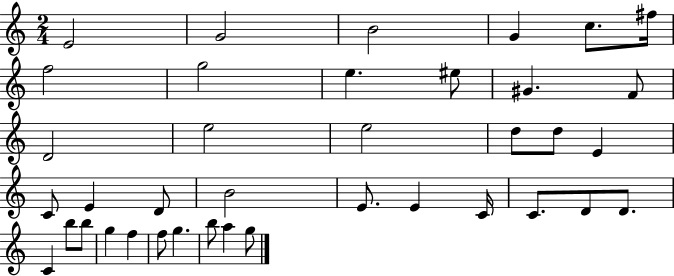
{
  \clef treble
  \numericTimeSignature
  \time 2/4
  \key c \major
  e'2 | g'2 | b'2 | g'4 c''8. fis''16 | \break f''2 | g''2 | e''4. eis''8 | gis'4. f'8 | \break d'2 | e''2 | e''2 | d''8 d''8 e'4 | \break c'8 e'4 d'8 | b'2 | e'8. e'4 c'16 | c'8. d'8 d'8. | \break c'4 b''8 b''8 | g''4 f''4 | f''8 g''4. | b''8 a''4 g''8 | \break \bar "|."
}